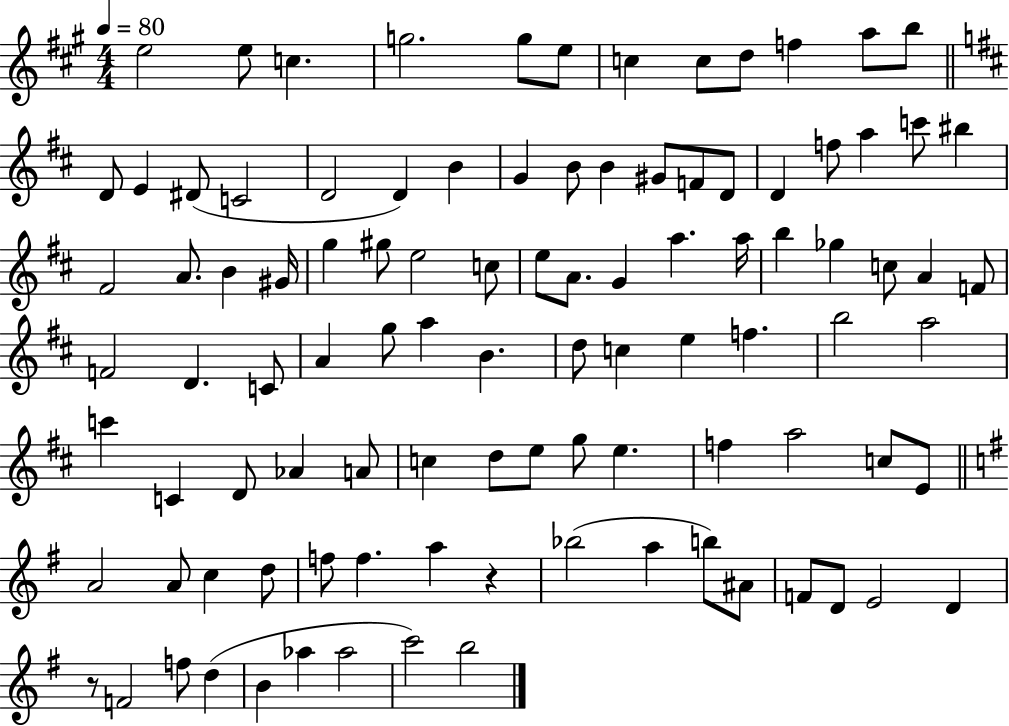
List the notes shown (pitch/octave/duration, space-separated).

E5/h E5/e C5/q. G5/h. G5/e E5/e C5/q C5/e D5/e F5/q A5/e B5/e D4/e E4/q D#4/e C4/h D4/h D4/q B4/q G4/q B4/e B4/q G#4/e F4/e D4/e D4/q F5/e A5/q C6/e B#5/q F#4/h A4/e. B4/q G#4/s G5/q G#5/e E5/h C5/e E5/e A4/e. G4/q A5/q. A5/s B5/q Gb5/q C5/e A4/q F4/e F4/h D4/q. C4/e A4/q G5/e A5/q B4/q. D5/e C5/q E5/q F5/q. B5/h A5/h C6/q C4/q D4/e Ab4/q A4/e C5/q D5/e E5/e G5/e E5/q. F5/q A5/h C5/e E4/e A4/h A4/e C5/q D5/e F5/e F5/q. A5/q R/q Bb5/h A5/q B5/e A#4/e F4/e D4/e E4/h D4/q R/e F4/h F5/e D5/q B4/q Ab5/q Ab5/h C6/h B5/h